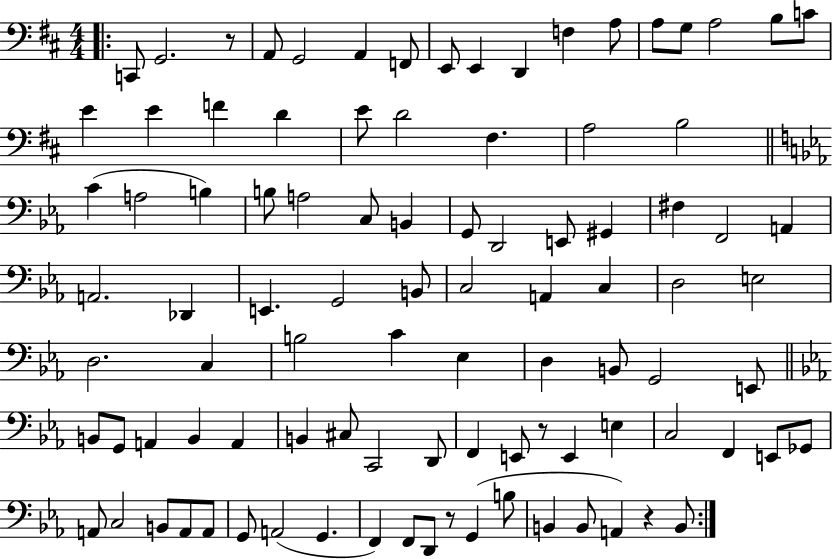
C2/e G2/h. R/e A2/e G2/h A2/q F2/e E2/e E2/q D2/q F3/q A3/e A3/e G3/e A3/h B3/e C4/e E4/q E4/q F4/q D4/q E4/e D4/h F#3/q. A3/h B3/h C4/q A3/h B3/q B3/e A3/h C3/e B2/q G2/e D2/h E2/e G#2/q F#3/q F2/h A2/q A2/h. Db2/q E2/q. G2/h B2/e C3/h A2/q C3/q D3/h E3/h D3/h. C3/q B3/h C4/q Eb3/q D3/q B2/e G2/h E2/e B2/e G2/e A2/q B2/q A2/q B2/q C#3/e C2/h D2/e F2/q E2/e R/e E2/q E3/q C3/h F2/q E2/e Gb2/e A2/e C3/h B2/e A2/e A2/e G2/e A2/h G2/q. F2/q F2/e D2/e R/e G2/q B3/e B2/q B2/e A2/q R/q B2/e